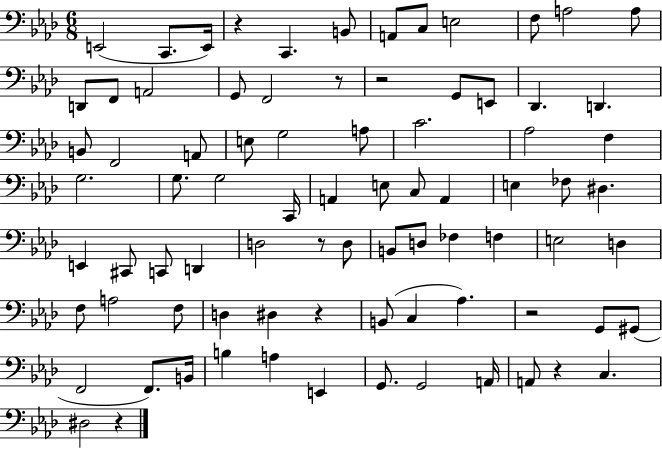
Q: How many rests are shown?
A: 8